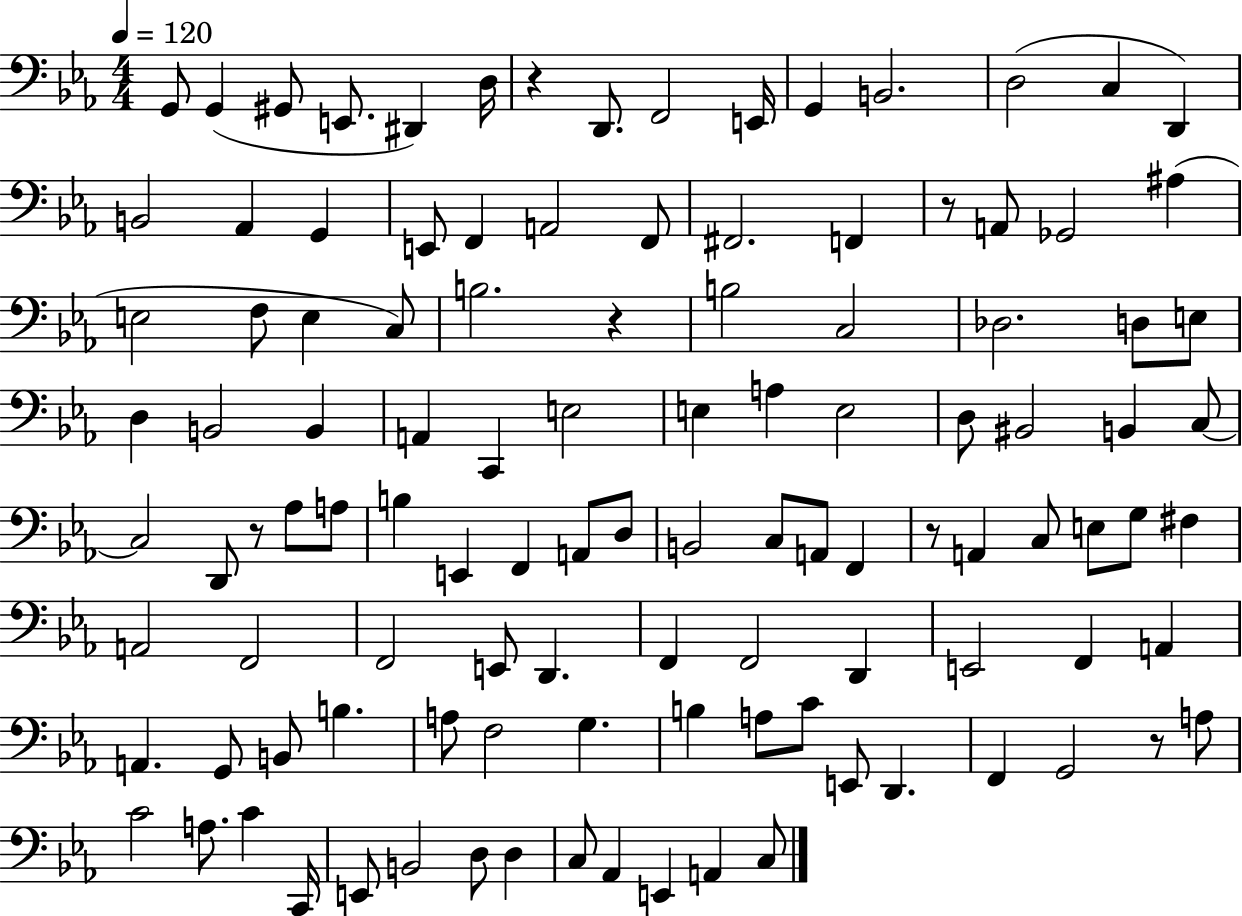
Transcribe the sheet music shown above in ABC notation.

X:1
T:
M:4/4
L:1/8
Q:1/4=120
K:Eb clef=bass
G,, (G,,2 ^G,, =E,,3/2 ^D,,2) =D,/2 | z2 D,,3/2 F,,4 =E,,/2 | G,,2 =B,,6 | (D,4 C,2 D,,2) |
=B,,4 A,,2 G,,2 | =E,, F,,2 =A,,4 F,, | ^F,,6 =F,,2 | z =A,, _G,,4 (^A,2 |
=E,4 F, =E,2 C,) | =B,6 z2 | =B,4 C,4 | _D,6 =D, =E, |
D,2 =B,,4 =B,,2 | =A,,2 C,,2 =E,4 | =E,2 =A,2 =E,4 | D, ^B,,4 =B,,2 C,- |
C,4 D,, z A, =A, | =B,2 =E,,2 F,,2 =A,, D, | =B,,4 C, =A,, F,,2 | z =A,,2 C, =E, G, ^F,2 |
=A,,4 F,,4 | F,,4 =E,, D,,3 | F,,2 F,,4 D,,2 | =E,,4 F,,2 =A,,2 |
=A,,3 G,, =B,, =B,3 | =A, F,4 G,3 | =B,2 =A, C =E,, D,,3 | F,,2 G,,4 z =A, |
C4 =A,3/2 C2 C,,/2 | =E,, =B,,4 D, D,2 | C, A,,2 =E,,2 =A,,2 C, |]